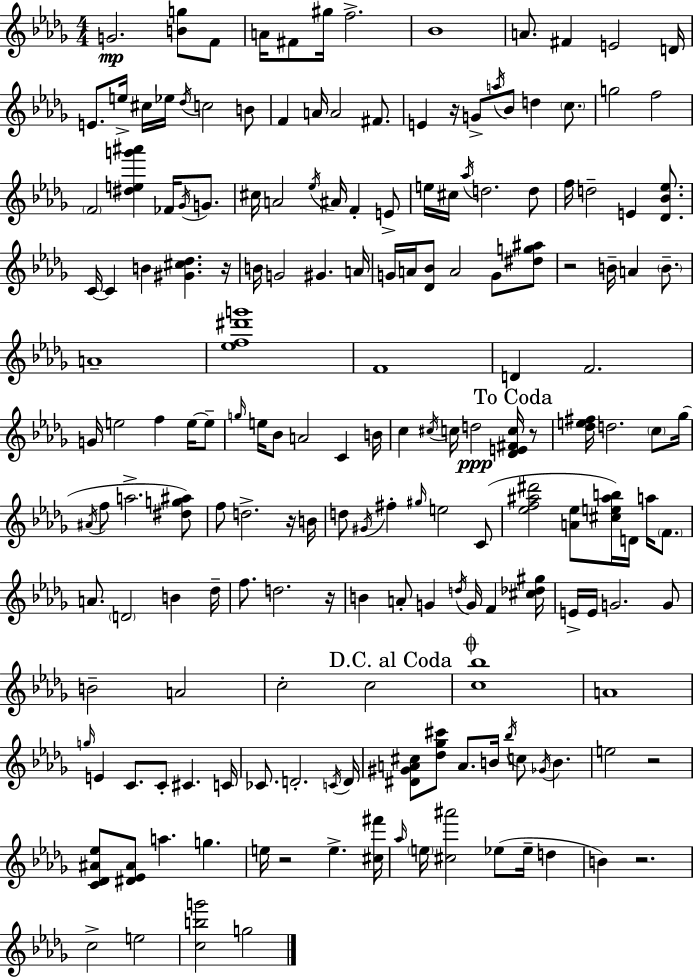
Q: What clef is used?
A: treble